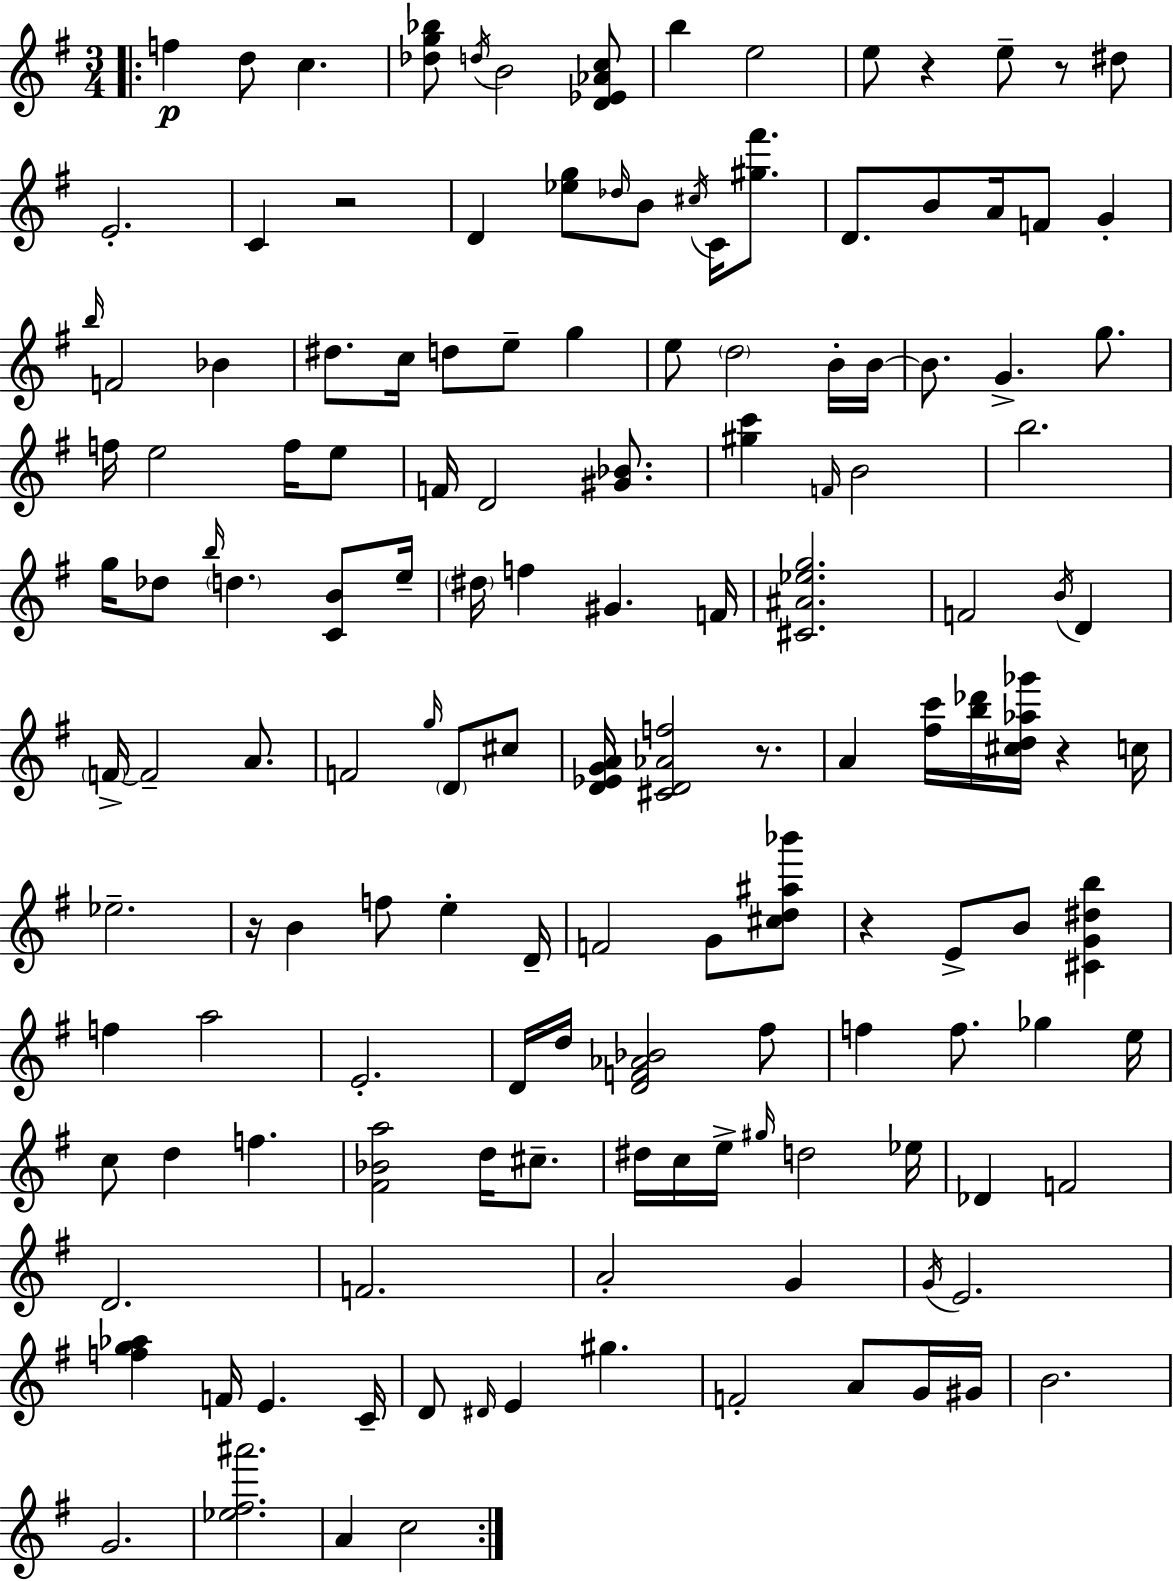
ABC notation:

X:1
T:
M:3/4
L:1/8
K:Em
|: !p!=f2 d c3 | [_dg_b] {/=d/2} =B4 [=D_E_Ac] | b2 e4 | e z2 !tenuto!e z ^d |
.E6 | C2 z4 | D2 [_eg] {_d/2} B {/^c/2} =C/2 [^gf']3/2 | D3/2 B A/2 =F .G2 |
{b/2} =F4 _B2 | ^d3/2 c/2 =d !tenuto!e g2 | e d4 .B/2 B/2- | B3/2 !accent!G3 g3/2 |
=f/2 e4 =f/2 e | =F/2 D4 [^G_B]3/2 | [^gc']2 {=F/2} B4 | b6 |
g/2 _d {b/2} =d3 [CB] !tenuto!e/2 | ^d/2 =f2 ^G3 =F/2 | [^C^A_eg]6 | =F4 {/B/2} D2 |
!accent!=F/2- !tenuto!=F4 A3/2 | =F4 {g/2} D ^c | [D_EGA]/2 [^CD_A=f]4 z3/2 | A2 [fc']/2 [b_d']/2 [^c=d_a_g']/2 z2 =c/2 |
!tenuto!_e6 | z/2 B2 =f .e2 !tenuto!D/2 | =F4 G [^cd^a_b'] | z2 !accent!E B [^CG^db]2 |
=f2 a4 | .E6 | D/2 d/2 [D=F_A_B]4 ^f | =f2 =f3/2 _g2 e/2 |
c d2 =f3 | [F_Ba]4 d/2 !tenuto!^c3/2 | ^d/2 c/2 !accent!e/2 {^g/2} =d4 _e/2 | _D2 =F4 |
D6 | =F6 | .A4 G2 | {/G/2} E6 |
[=fg_a]2 =F/2 E3 !tenuto!C/2 | D {^D/2} E2 ^g3 | .=F4 A G/2 ^G/2 | B6 |
G6 | [_ef^a']6 | A2 c4 :|